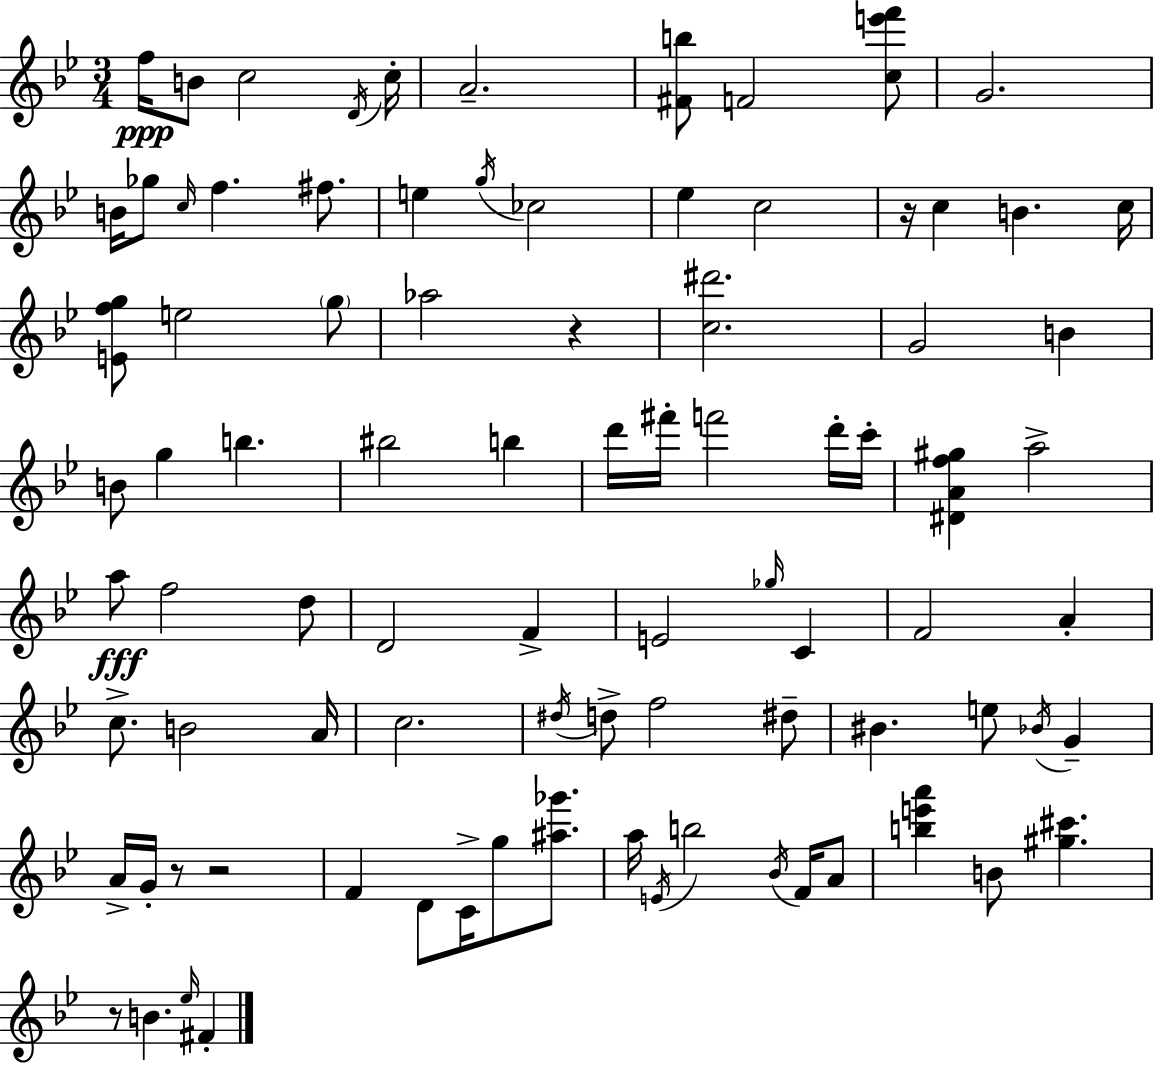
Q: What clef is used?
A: treble